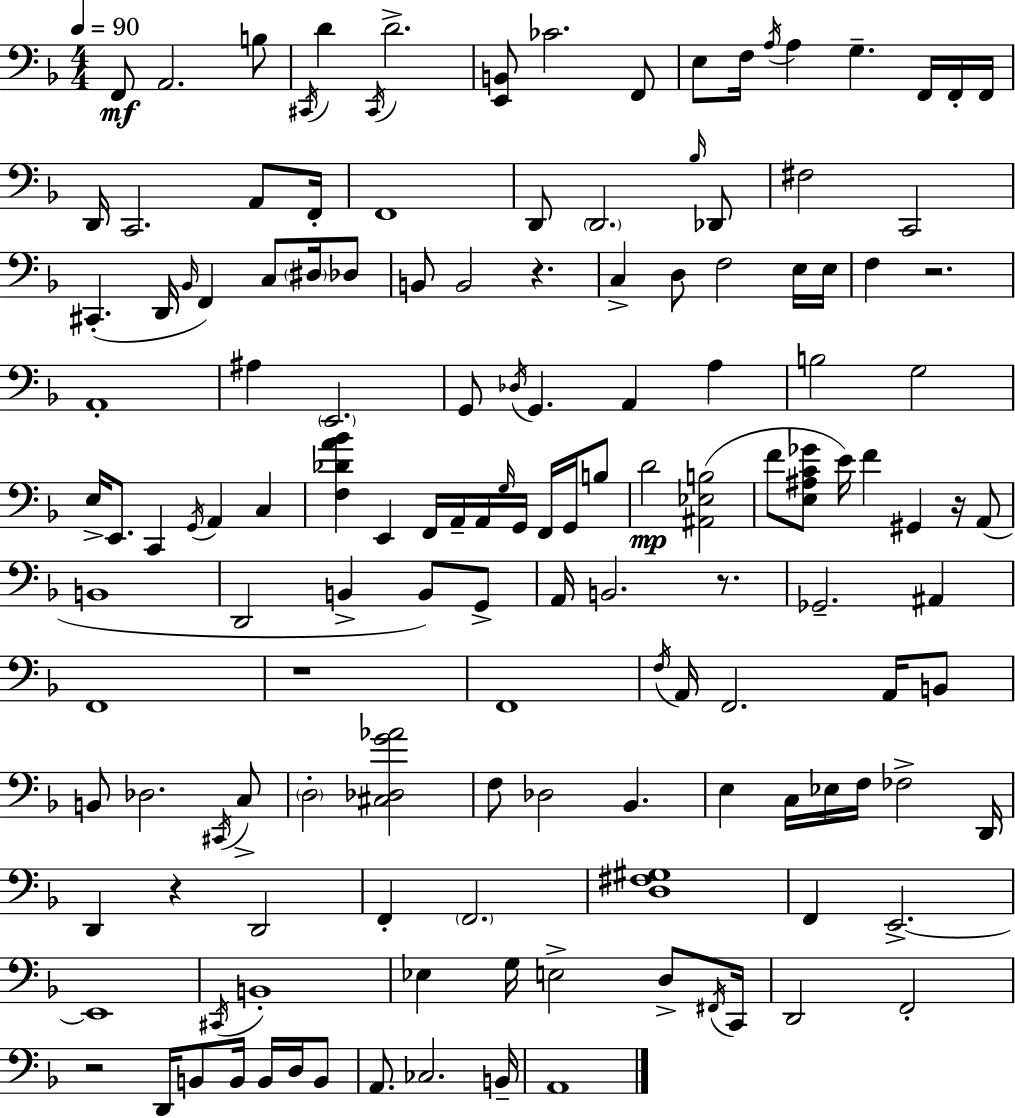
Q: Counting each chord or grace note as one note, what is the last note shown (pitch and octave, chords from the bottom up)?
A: A2